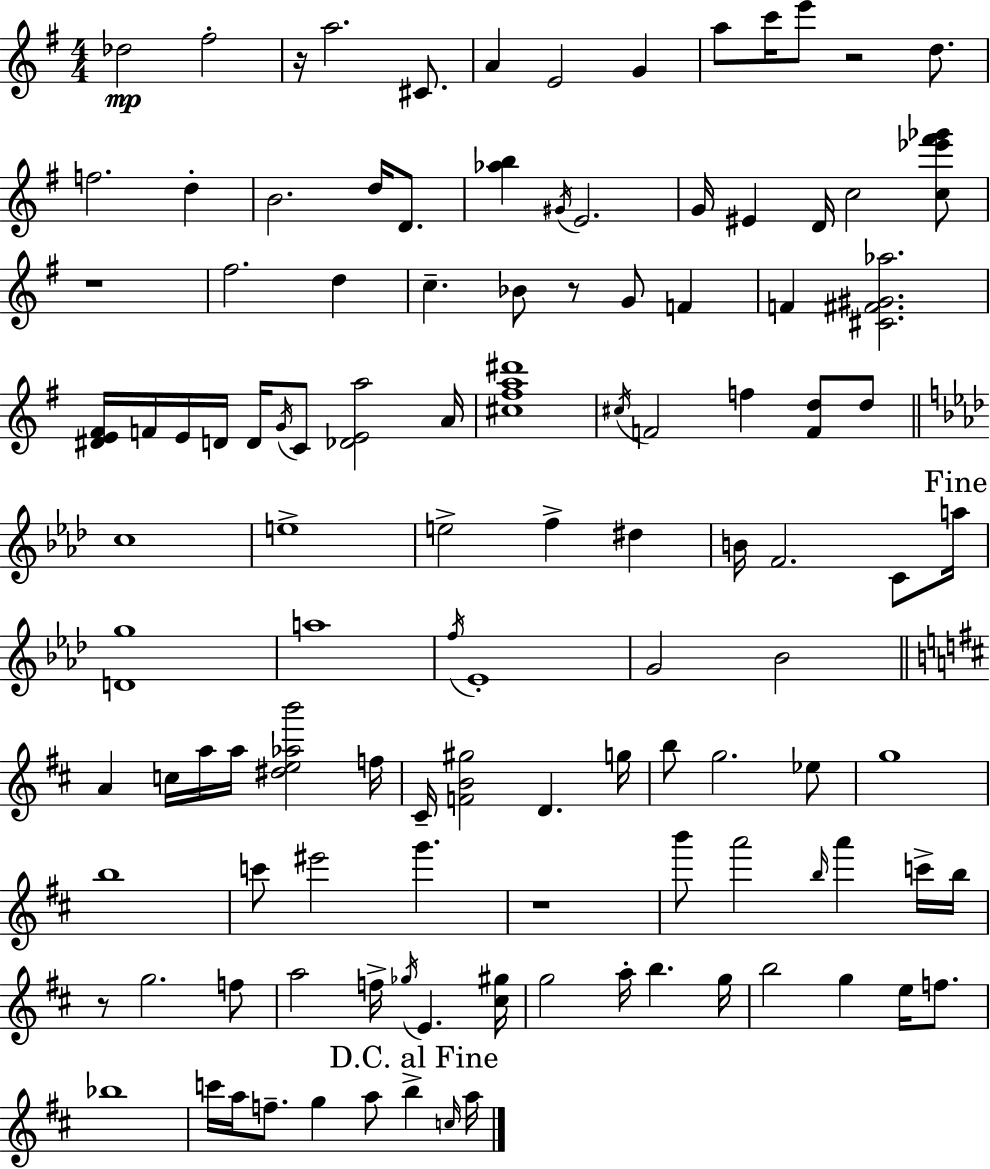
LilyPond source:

{
  \clef treble
  \numericTimeSignature
  \time 4/4
  \key e \minor
  des''2\mp fis''2-. | r16 a''2. cis'8. | a'4 e'2 g'4 | a''8 c'''16 e'''8 r2 d''8. | \break f''2. d''4-. | b'2. d''16 d'8. | <aes'' b''>4 \acciaccatura { gis'16 } e'2. | g'16 eis'4 d'16 c''2 <c'' ees''' fis''' ges'''>8 | \break r1 | fis''2. d''4 | c''4.-- bes'8 r8 g'8 f'4 | f'4 <cis' fis' gis' aes''>2. | \break <dis' e' fis'>16 f'16 e'16 d'16 d'16 \acciaccatura { g'16 } c'8 <des' e' a''>2 a'16 | <cis'' fis'' a'' dis'''>1 | \acciaccatura { cis''16 } f'2 f''4 <f' d''>8 d''8 | \bar "||" \break \key f \minor c''1 | e''1-> | e''2-> f''4-> dis''4 | b'16 f'2. c'8 a''16 | \break \once \override Score.RehearsalMark.break-visibility = #begin-of-line-invisible \once \override Score.RehearsalMark.self-alignment-X = #RIGHT \mark "Fine" <d' g''>1 | a''1 | \acciaccatura { f''16 } ees'1-. | g'2 bes'2 | \break \bar "||" \break \key b \minor a'4 c''16 a''16 a''16 <dis'' e'' aes'' b'''>2 f''16 | cis'16-- <f' b' gis''>2 d'4. g''16 | b''8 g''2. ees''8 | g''1 | \break b''1 | c'''8 eis'''2 g'''4. | r1 | b'''8 a'''2 \grace { b''16 } a'''4 c'''16-> b''16 | \break r8 g''2. f''8 | a''2 f''16-> \acciaccatura { ges''16 } e'4. <cis'' gis''>16 | g''2 a''16-. b''4. g''16 | b''2 g''4 e''16 f''8. | \break bes''1 | c'''16 a''16 f''8.-- g''4 a''8 b''4-> \grace { c''16 } a''16 | \once \override Score.RehearsalMark.break-visibility = #begin-of-line-invisible \once \override Score.RehearsalMark.self-alignment-X = #RIGHT \mark "D.C. al Fine" \bar "|."
}